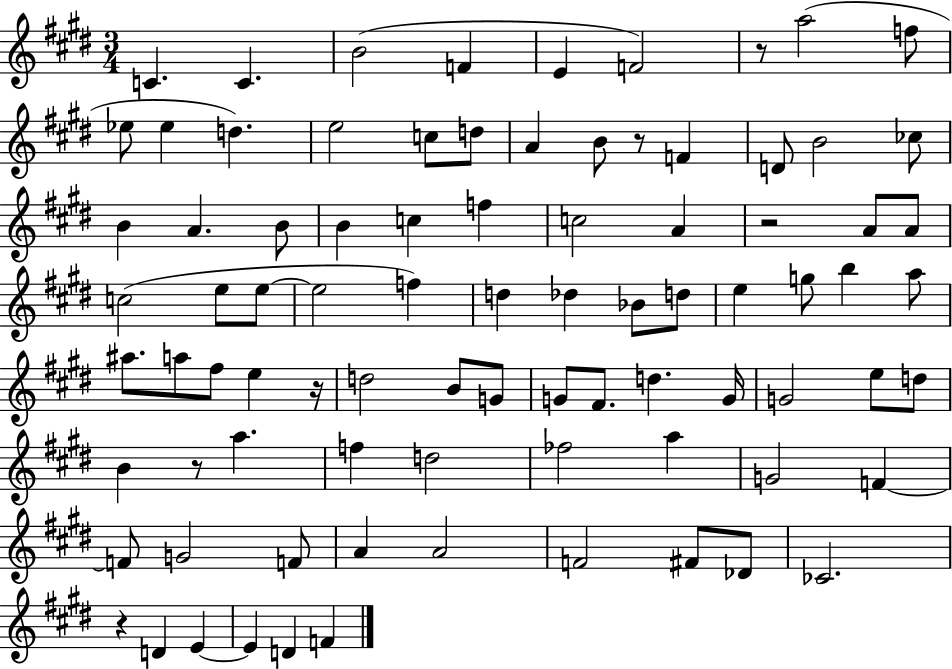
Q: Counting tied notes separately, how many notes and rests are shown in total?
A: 85